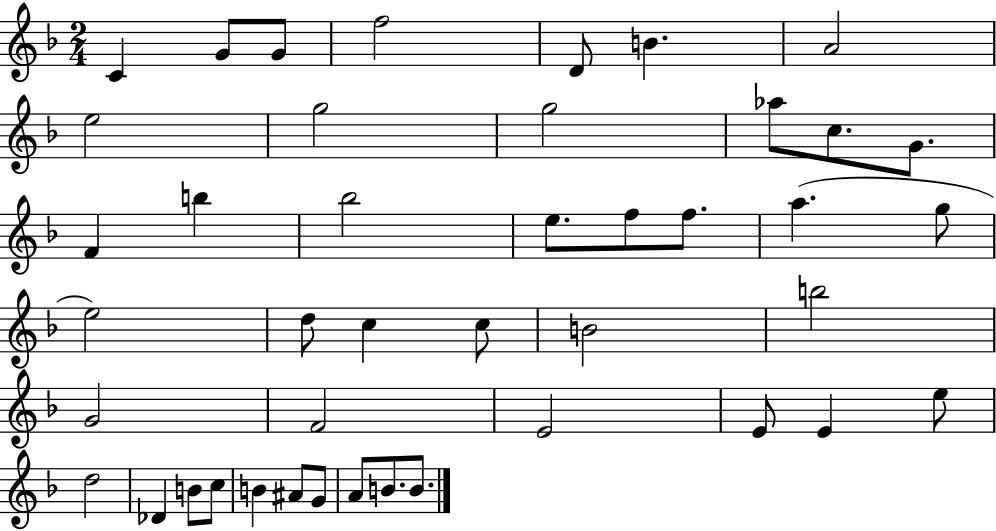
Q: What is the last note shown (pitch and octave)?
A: B4